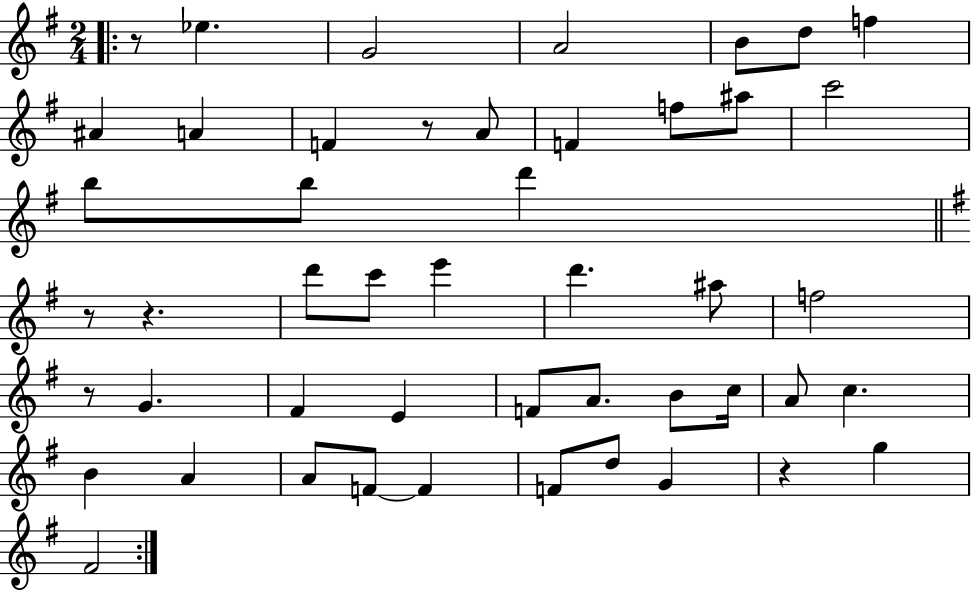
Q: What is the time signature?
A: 2/4